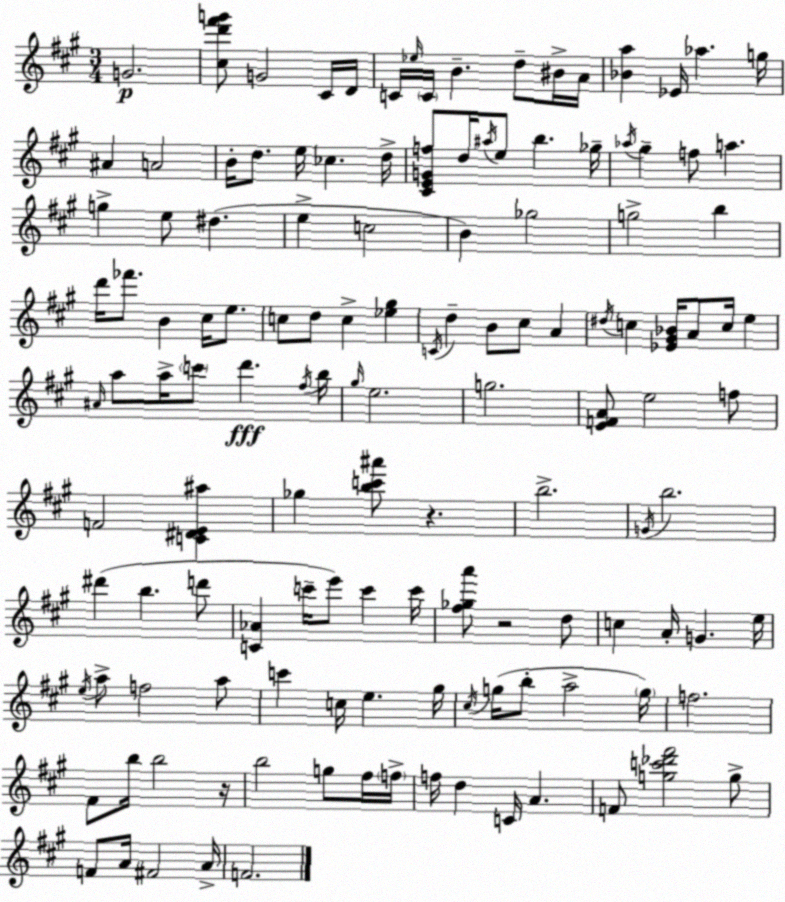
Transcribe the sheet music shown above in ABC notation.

X:1
T:
M:3/4
L:1/8
K:A
!p!=G6 | [cd'f'=g'] =G4 C/2 D/2 | =C/2 {_e/2} =C/2 !tenuto!B3 !tenuto!d !accent!^B/2 A/2 | [_Ba]2 _E/2 _a3 =g/2 |
^A2 =A4 | .B/2 d3/2 e/2 _c3 !accent!d/2 | [CE=G=f] d/2 {/^a/2} e b3 !tenuto!_g/2 | {/_a/2} !tenuto!g2 =f =a3 |
!accent!=g2 e (^d3 | !accent!e2 =c4 | B2) _g4 | !accent!=g4 b2 |
d'/2 _f'3/2 B2 c/2 e3/2 | =c d !accent!=c2 [_eg]2 | {/=C/2} !tenuto!d2 B ^c A2 | {/^d/2} =c2 [_EG_B]/2 A =c/2 =e2 |
{^A/2} =a !accent!=a/2 =c' !fff!d'3 {/f/2} b/2 | {g/2} e6 | =g6 | [E=FA] e4 =f |
=F4 [=C^DE^a]2 | _g2 [b=c'^a'] z3 | !accent!b6 | {/=G/2} b6 |
(^d'2 b3 =d' | [=C_A]2 !tenuto!=c'/2 e') =c'2 =c'/2 | [f_ga'] z4 d | =c2 .A/2 =G3 e/2 |
{/e/2} !accent!a =f4 a | =c'2 =c/2 e3 g/2 | {/c/2} (=g/2 .b !accent!a4 =g/2) | =f6 |
F b/2 b4 z/2 | b4 =g f/2 !accent!=f/2 | =f/2 d2 =C/2 A3 | =F [=g=c'_d'^f']4 !accent!=g |
=F A/2 ^F4 !accent!A/2 | =F6 |]